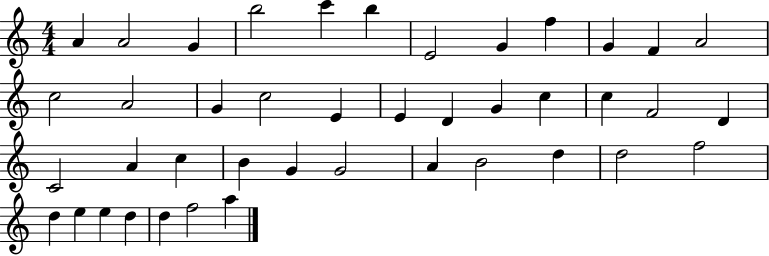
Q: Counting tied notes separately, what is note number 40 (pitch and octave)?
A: D5